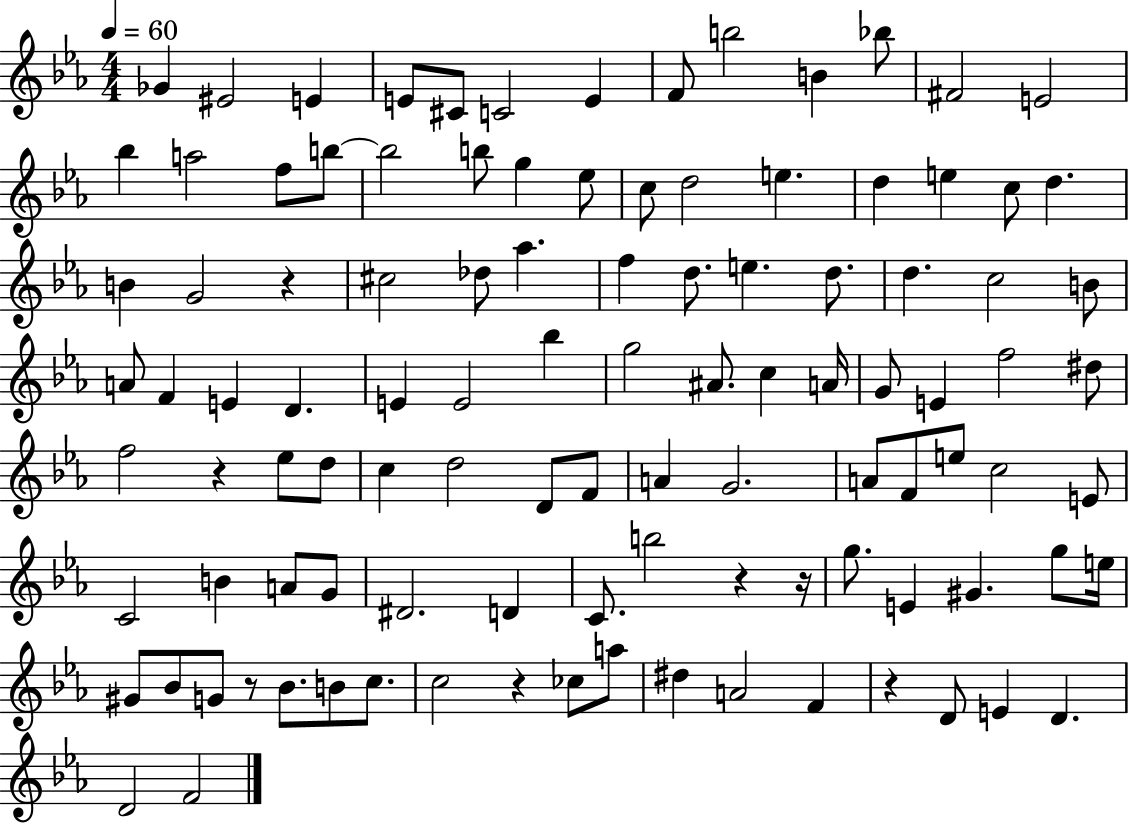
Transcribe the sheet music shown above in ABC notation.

X:1
T:
M:4/4
L:1/8
Q:1/4=60
K:Eb
_G2 ^E4 =E2 | =E ^C =C4 =E2 | F =b4 =B2 _b | ^F4 =E4 |
b2 =a4 f =b- | =b4 =b g2 e | c d4 =e3 | d2 =e2 c d3 |
=B2 G4 z2 | ^c4 _d a3 | f2 d3/2 =e3 d3/2 | d3 c4 =B |
=A F2 =E2 D3 | =E2 =E4 b2 | g4 ^A3/2 c2 =A/2 | G =E2 f4 ^d |
f4 z2 e d | c2 d4 D F | =A2 G6 | =A F =e c4 =E |
C4 =B2 =A G | ^D6 =D2 | C3/2 =b4 z2 z/2 | g3/2 =E2 ^G3 =g =e/2 |
^G B =G z B3/2 =B c3/2 | c4 z2 _c =a | ^d2 =A4 F2 | z2 D =E2 D3 |
D4 F4 |]